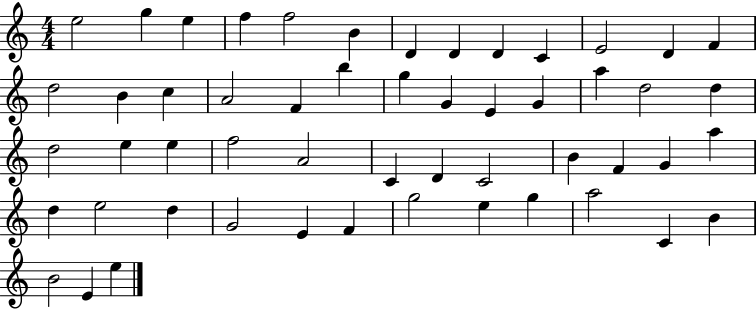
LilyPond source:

{
  \clef treble
  \numericTimeSignature
  \time 4/4
  \key c \major
  e''2 g''4 e''4 | f''4 f''2 b'4 | d'4 d'4 d'4 c'4 | e'2 d'4 f'4 | \break d''2 b'4 c''4 | a'2 f'4 b''4 | g''4 g'4 e'4 g'4 | a''4 d''2 d''4 | \break d''2 e''4 e''4 | f''2 a'2 | c'4 d'4 c'2 | b'4 f'4 g'4 a''4 | \break d''4 e''2 d''4 | g'2 e'4 f'4 | g''2 e''4 g''4 | a''2 c'4 b'4 | \break b'2 e'4 e''4 | \bar "|."
}